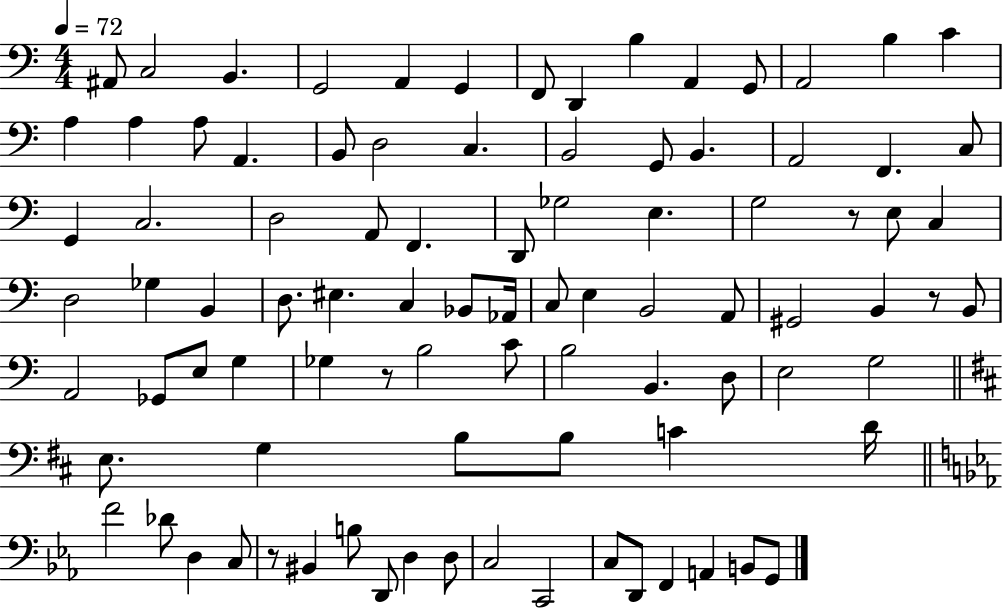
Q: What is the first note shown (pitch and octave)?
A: A#2